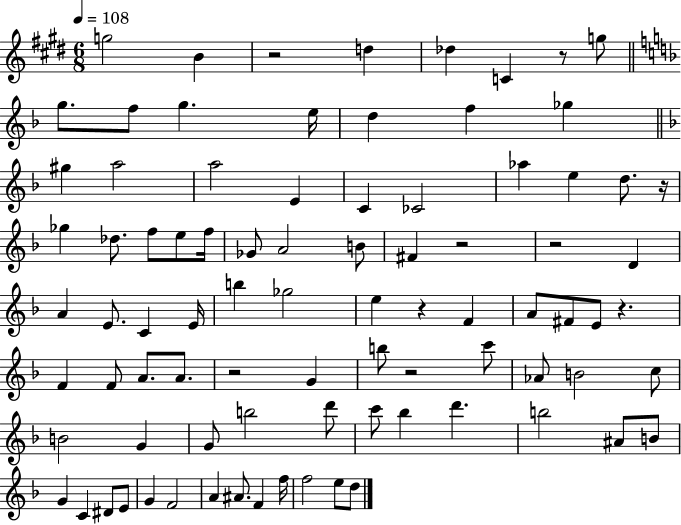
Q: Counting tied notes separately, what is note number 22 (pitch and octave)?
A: D5